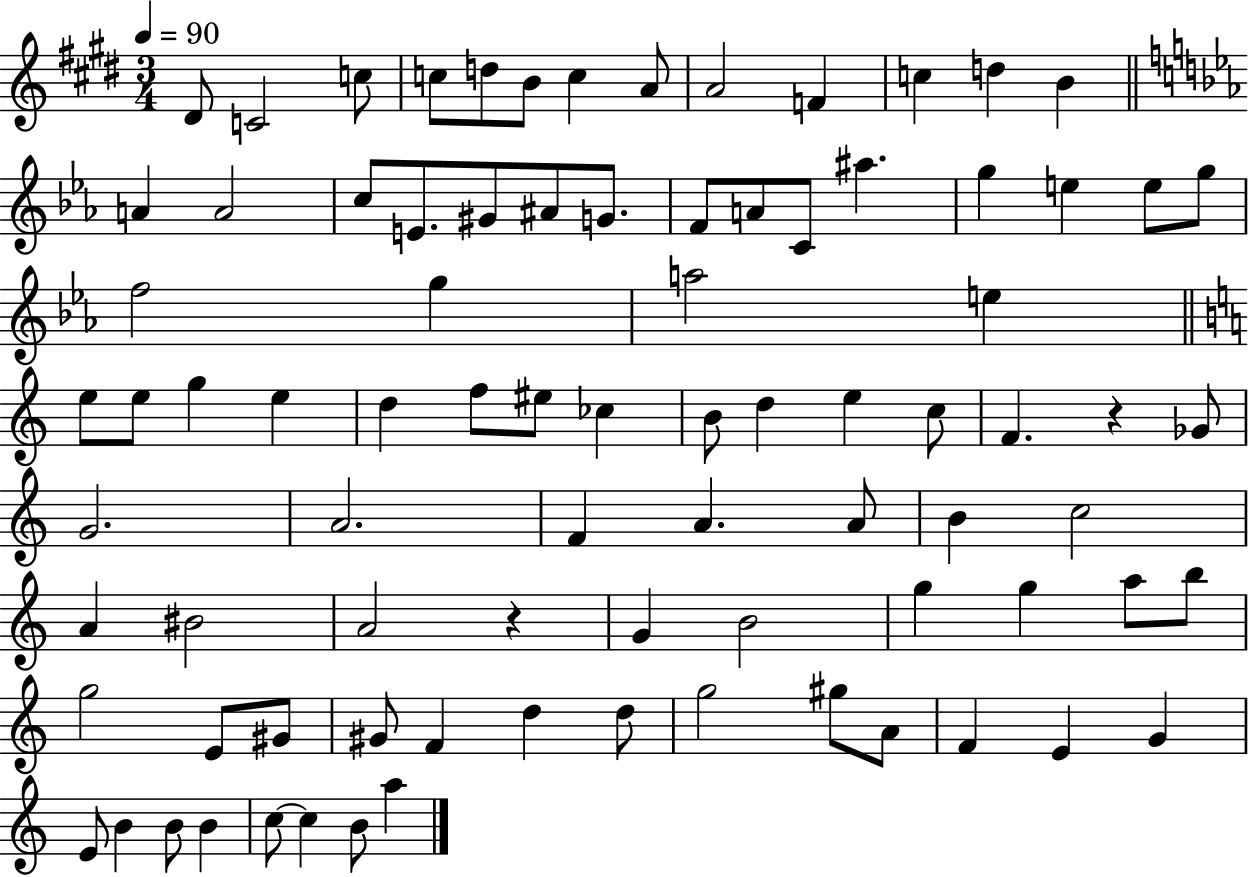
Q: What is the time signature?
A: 3/4